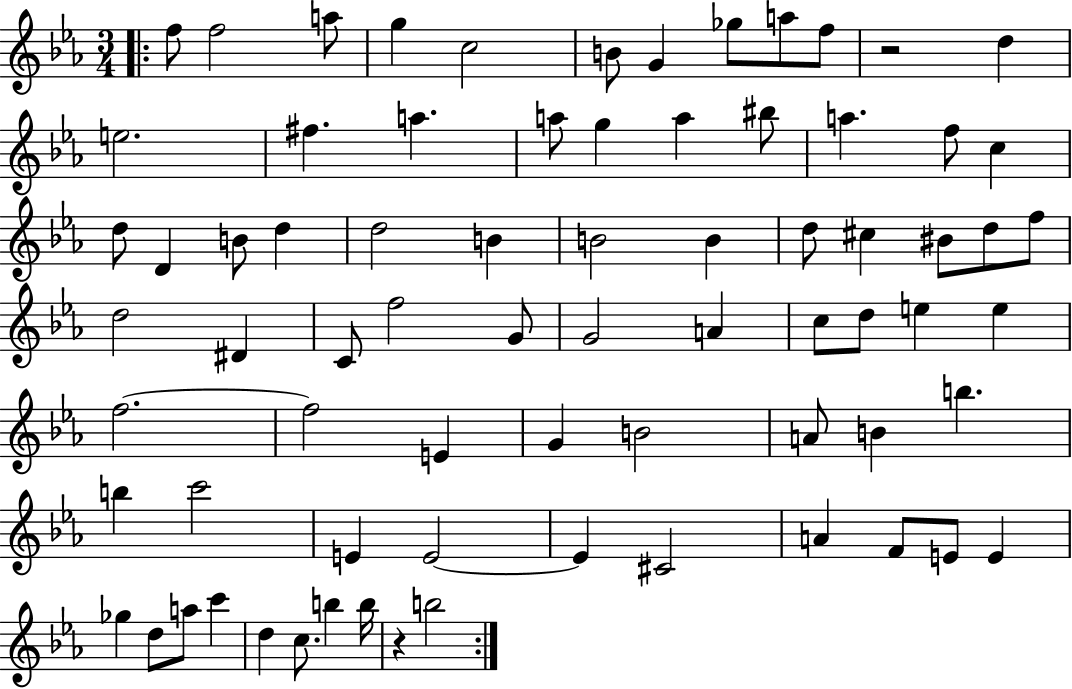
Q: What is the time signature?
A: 3/4